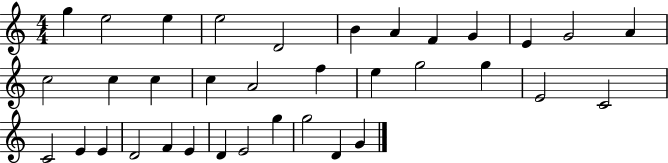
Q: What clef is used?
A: treble